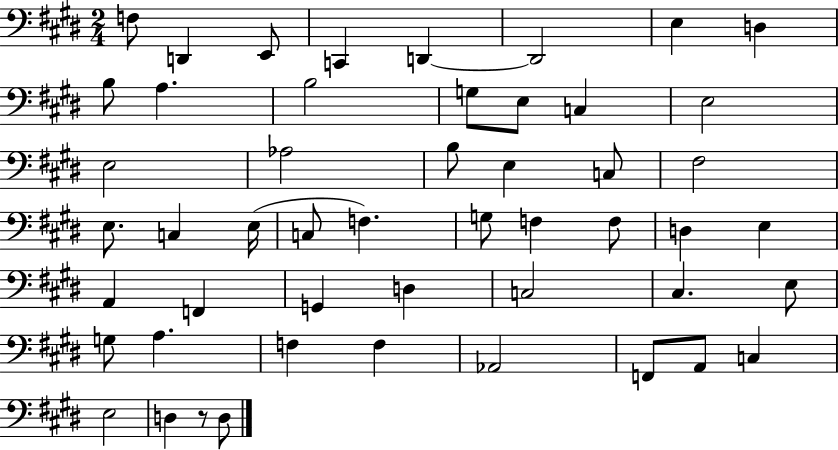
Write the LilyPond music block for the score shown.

{
  \clef bass
  \numericTimeSignature
  \time 2/4
  \key e \major
  f8 d,4 e,8 | c,4 d,4~ | d,2 | e4 d4 | \break b8 a4. | b2 | g8 e8 c4 | e2 | \break e2 | aes2 | b8 e4 c8 | fis2 | \break e8. c4 e16( | c8 f4.) | g8 f4 f8 | d4 e4 | \break a,4 f,4 | g,4 d4 | c2 | cis4. e8 | \break g8 a4. | f4 f4 | aes,2 | f,8 a,8 c4 | \break e2 | d4 r8 d8 | \bar "|."
}